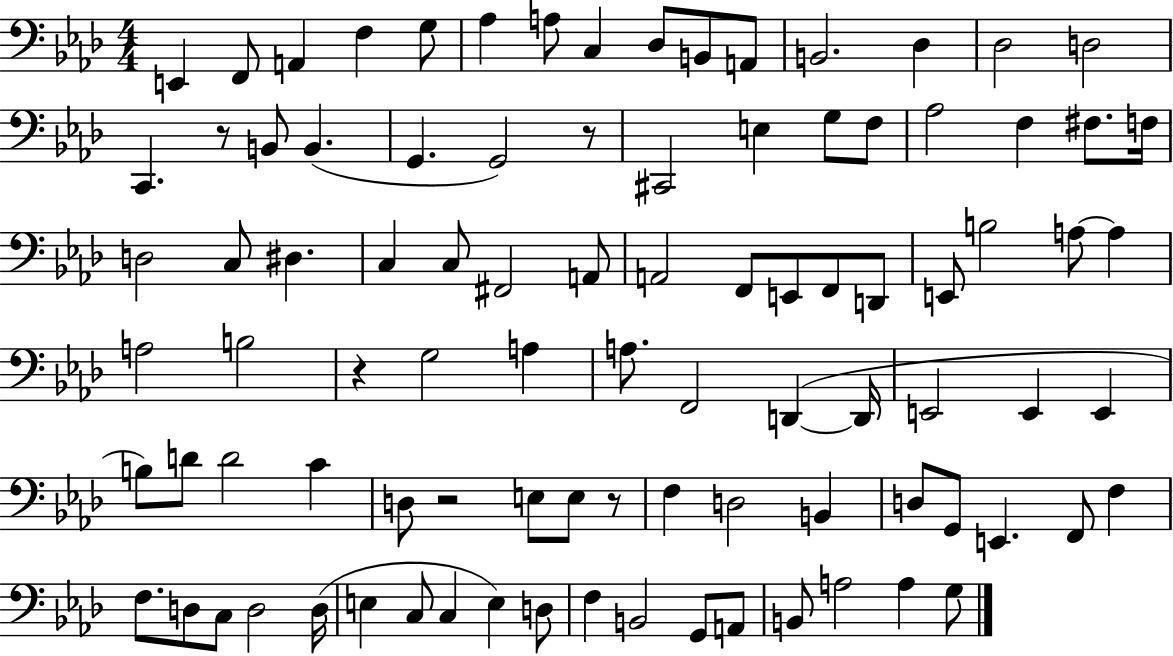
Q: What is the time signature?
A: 4/4